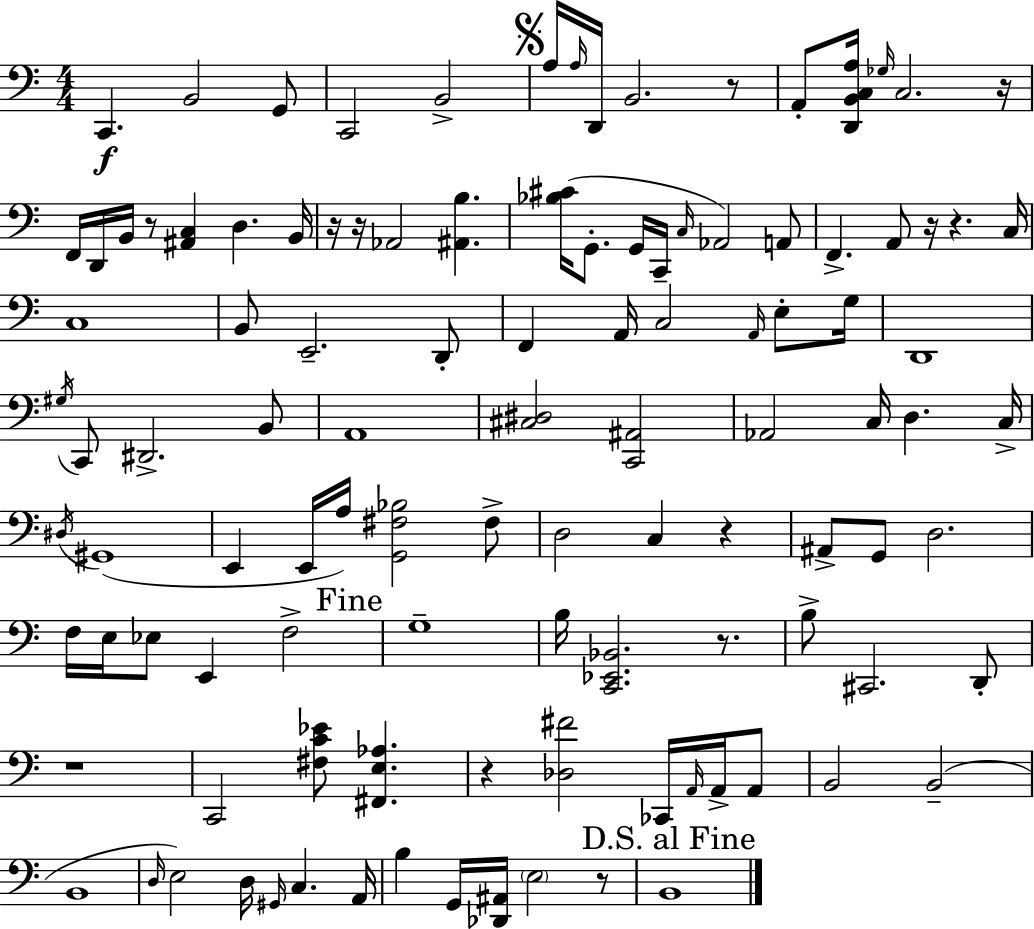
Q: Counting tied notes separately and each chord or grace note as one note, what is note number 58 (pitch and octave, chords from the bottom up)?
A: A3